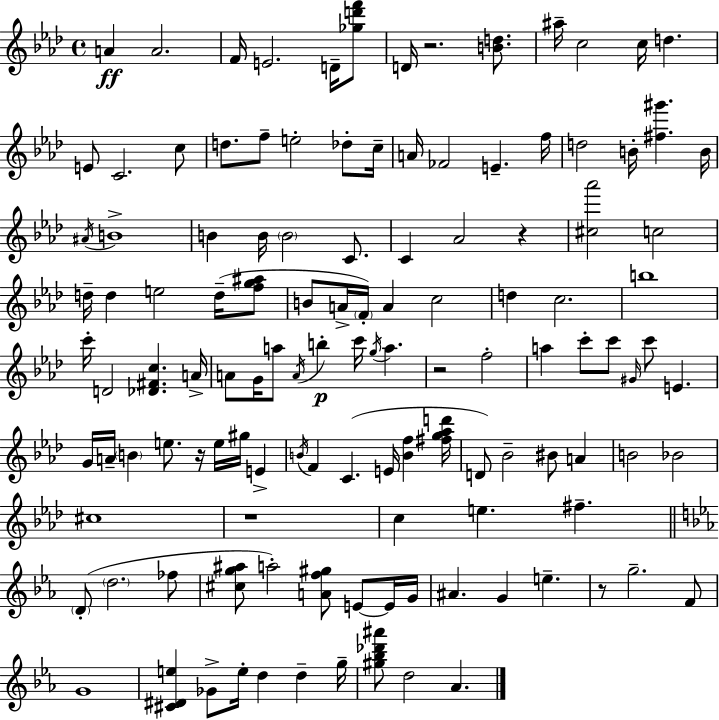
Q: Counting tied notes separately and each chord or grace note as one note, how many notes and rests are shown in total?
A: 123